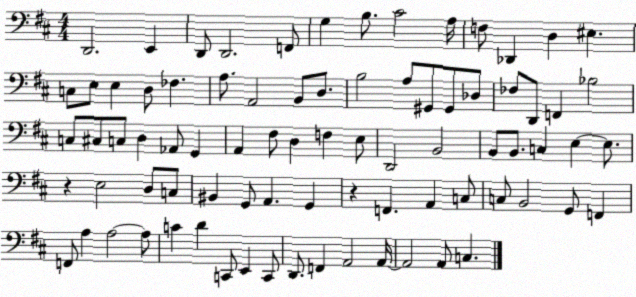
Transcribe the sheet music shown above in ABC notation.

X:1
T:
M:4/4
L:1/8
K:D clef=bass
D,,6 E,,2 | D,, D,,6 =F,, | G,2 B,3/2 C4 A,/2 | =F, _D,,2 =D,2 ^E,3 |
=C, E, E,2 D, _F,3 | A,3/2 A,,4 B,, D,3/2 | B,4 A, ^G,, ^G,, _D, | _F, D,, =F,,2 _B,4 |
=C, ^C, =C, D,2 _A,, G,,2 | A,,2 F, D,2 =F,2 E, | D,,4 B,,4 | B,, B,,3/2 =C,2 E,2- E,3/2 |
z2 E,4 D, =C, | ^B,,2 G,, A,,3 G,,2 | z2 =F,,3 A,,2 =C, | =C, B,,4 G,, =F,,2 |
=F,, A,2 A,4- A, | =C2 D2 =C,, E,,2 =C,, | D,,3/2 =F,,2 A,,4 A,,/2- | A,,4 A,, =C,3 |]